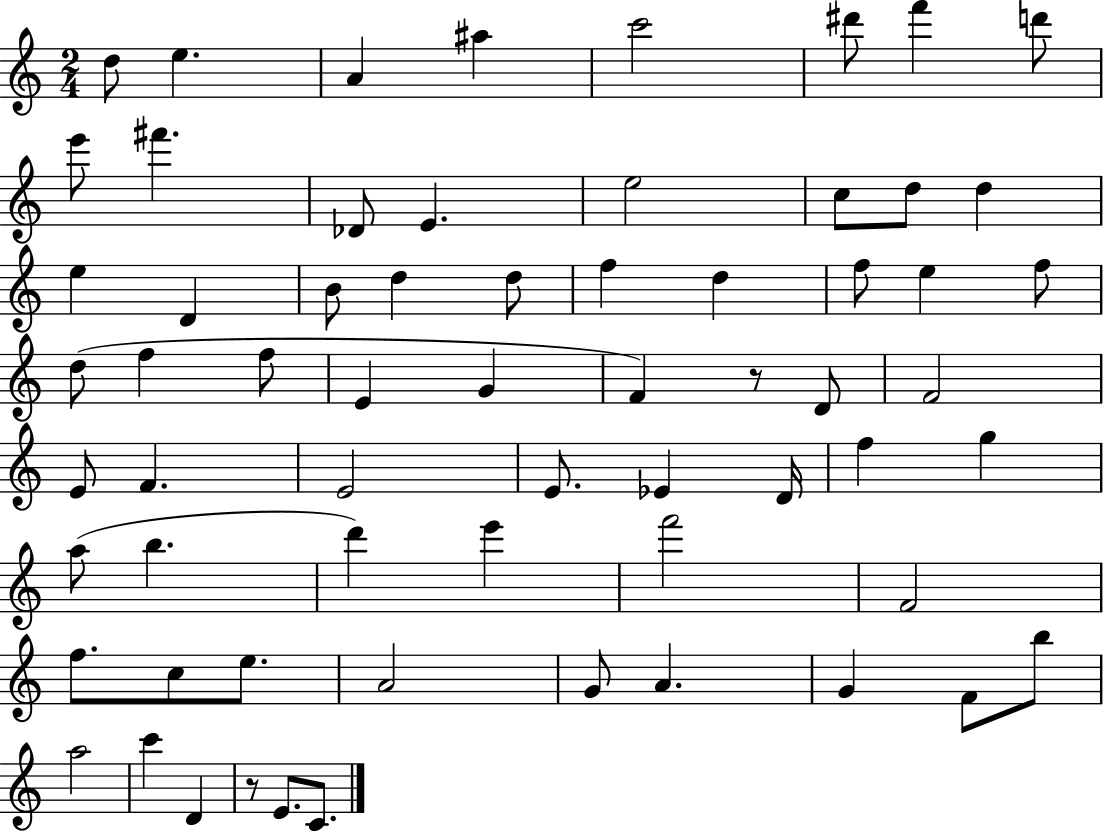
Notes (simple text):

D5/e E5/q. A4/q A#5/q C6/h D#6/e F6/q D6/e E6/e F#6/q. Db4/e E4/q. E5/h C5/e D5/e D5/q E5/q D4/q B4/e D5/q D5/e F5/q D5/q F5/e E5/q F5/e D5/e F5/q F5/e E4/q G4/q F4/q R/e D4/e F4/h E4/e F4/q. E4/h E4/e. Eb4/q D4/s F5/q G5/q A5/e B5/q. D6/q E6/q F6/h F4/h F5/e. C5/e E5/e. A4/h G4/e A4/q. G4/q F4/e B5/e A5/h C6/q D4/q R/e E4/e. C4/e.